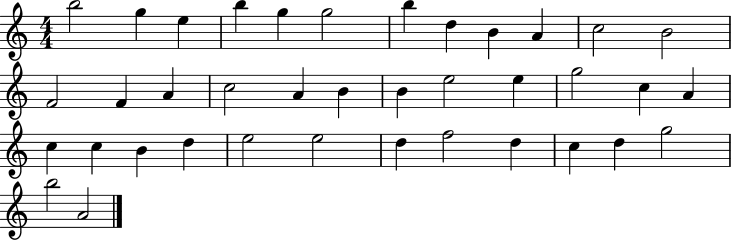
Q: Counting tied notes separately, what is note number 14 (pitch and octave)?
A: F4